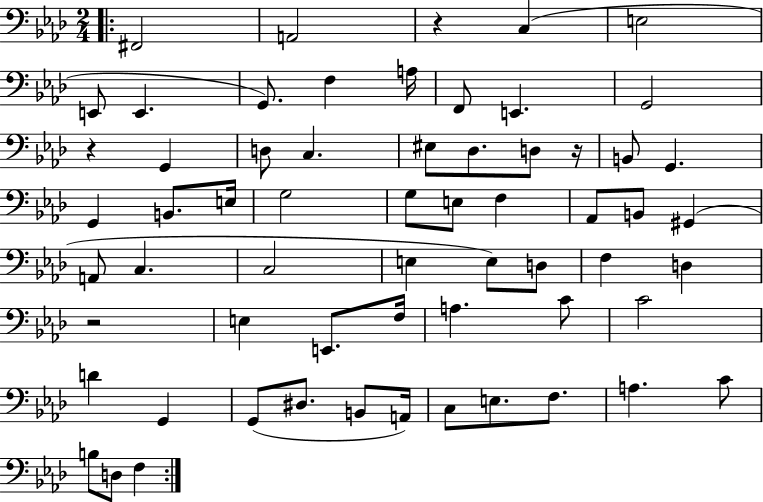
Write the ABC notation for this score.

X:1
T:
M:2/4
L:1/8
K:Ab clef=bass
|: ^F,,4 | =A,,4 | z2 (C,2 | =E,4 |
=E,, =E,,3 | G,,3/2) F,2 =A,/2 | F,, =E,,3 | G,,4 |
z2 G,,2 | =D, C,3 | ^E, D,3/2 =D, z/2 | =B,, G,,3 |
G,,2 =B,,3/2 =E,/2 | G,4 | G, =E, F,2 | A,, =B,, (^G,,2 |
=A,, C,3 | C,4 | =E,2 =E,) =D, | F,2 =D,2 |
z4 | =E,2 =E,,3/2 F,/2 | =A,3 C | C4 |
=D2 G,,2 | (G,, ^D,3/2 =B,, =A,,/2) | C, =E,3/2 F,3/2 | =A,3 C |
=B, =D, F,2 :|